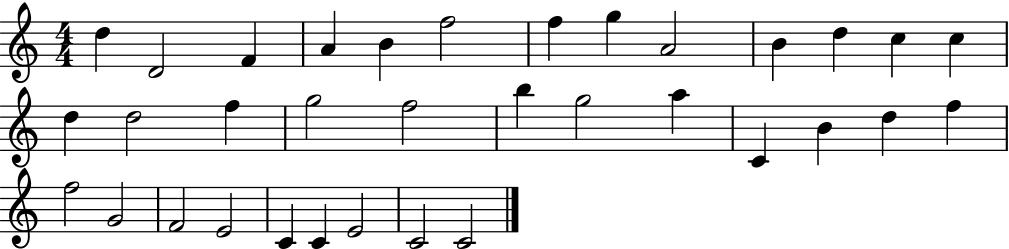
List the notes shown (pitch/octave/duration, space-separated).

D5/q D4/h F4/q A4/q B4/q F5/h F5/q G5/q A4/h B4/q D5/q C5/q C5/q D5/q D5/h F5/q G5/h F5/h B5/q G5/h A5/q C4/q B4/q D5/q F5/q F5/h G4/h F4/h E4/h C4/q C4/q E4/h C4/h C4/h